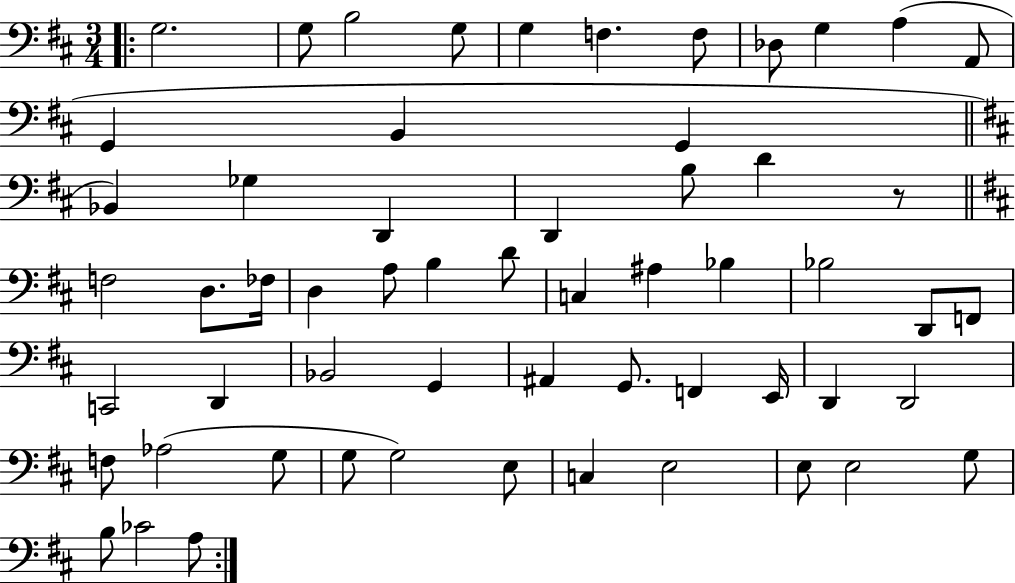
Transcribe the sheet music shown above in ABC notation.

X:1
T:
M:3/4
L:1/8
K:D clef=bass
|: G,6 | G, B,4 G, | G,2 =F,3 =F, | _D, G,2 (A,2 A,, |
G,,2 B,,2 G,,2 ||
K:D clef=bass
_B,,2) _G,2 D,,2 | D,,2 B, D2 z ||
K:Bm clef=bass
=F,4 D,3/2 _F,/2 | D,2 A, B,2 D | =C,2 ^A,2 _B,2 | _B,4 D,, =F,, |
=C,,4 D,,2 | _B,,4 G,,2 | ^A,,2 G,,3/2 =F,,2 E,,/2 | D,,2 D,,4 |
=F, (_A,4 G, | G, G,4) E, | =C,2 E,4 | E, E,4 G, |
B, _C4 A, :|